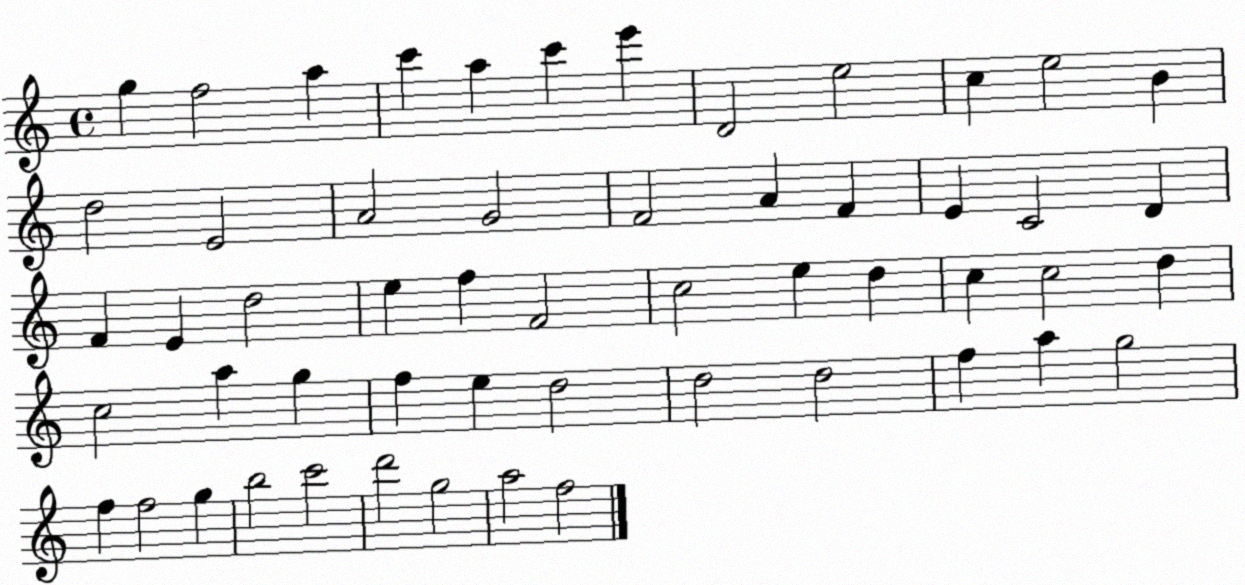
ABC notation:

X:1
T:
M:C
L:1/8
K:C
g2 f4 a2 | c'2 a2 c'2 e'2 | D4 e4 | c2 e4 B2 |
d4 E4 | A4 G4 | F4 A2 F2 | E2 C4 D2 |
F2 E2 d4 | e2 f2 F4 | c4 e2 d2 | c2 c4 d2 |
c4 a2 g2 | f2 e2 d4 | d4 d4 | f2 a2 g4 |
f2 f4 g2 | b4 c'4 | d'4 g4 | a4 f4 |]